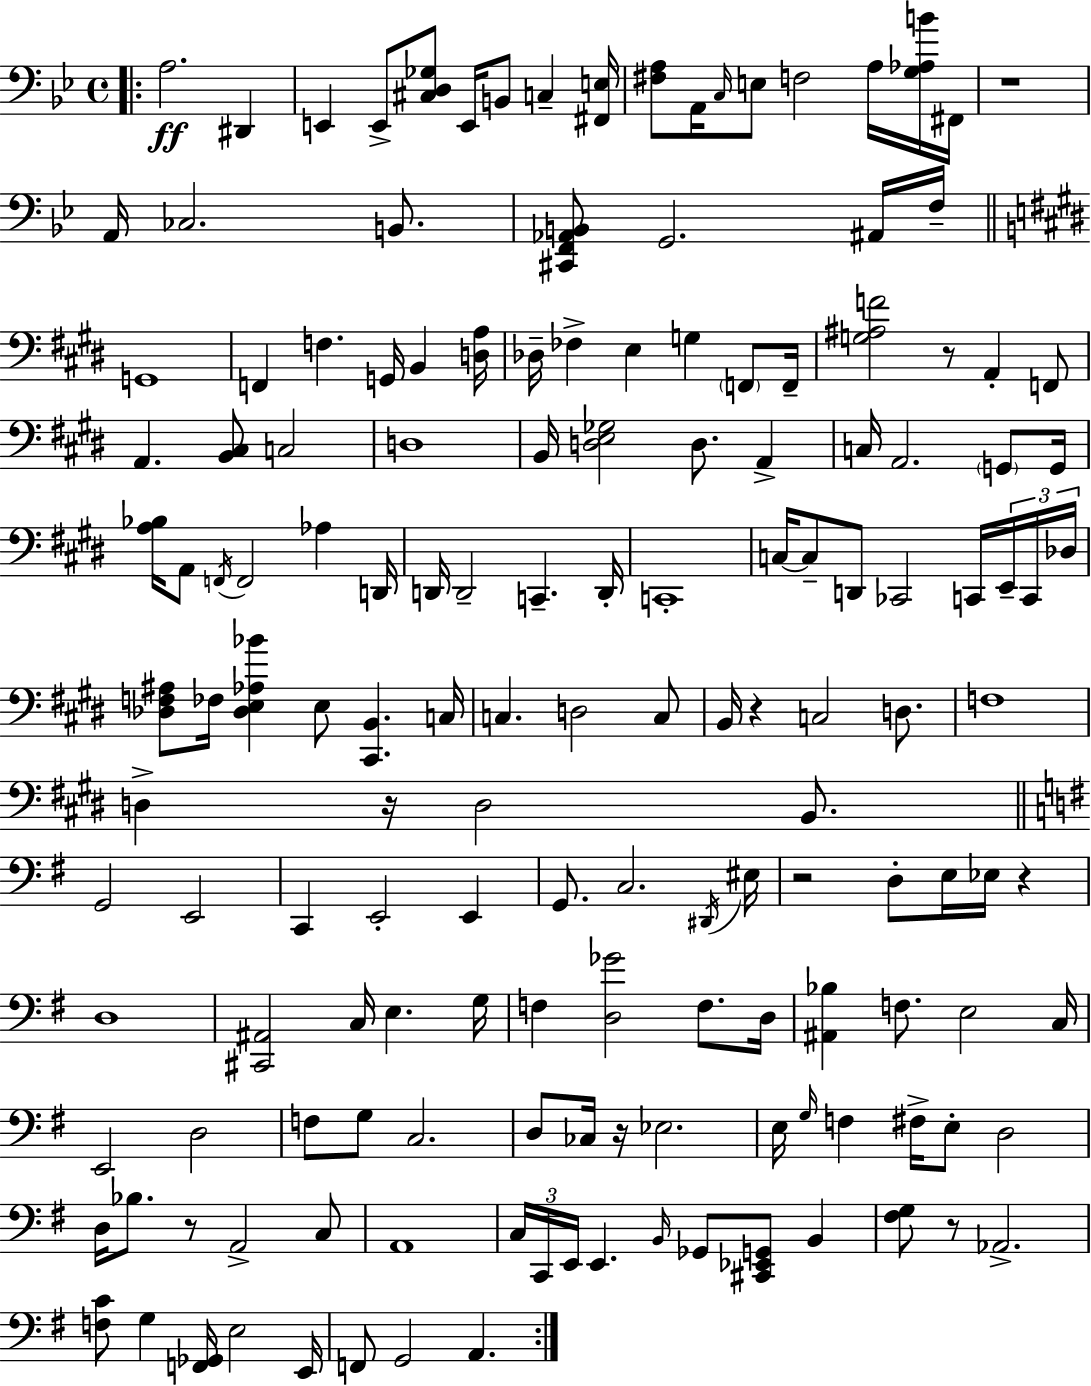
X:1
T:
M:C
L:1/8
K:Bb clef=bass
|: !ff!A,6 ^D,,2 | =E,,2 !accent!=E,, [^C,D,_G,] =E,,/2 =B,, !tenuto!=C,2 [^F,,=E,]/2 | [^F,A,] A,,/2 {C,/2} =E, =F,4 A,/2 [G,_A,=B]/2 ^F,,/2 | z8 |
A,,/2 _C,6 =B,,3/2 | [^C,,F,,_A,,=B,,] G,,6 ^A,,/2 !tenuto!F,/2 ||
K:E clef=bass
=G,,8 | =F,,2 =F,3 =G,,/2 B,,2 [=D,A,]/2 | !tenuto!_D,/2 !accent!_F,2 E,2 =G,2 =F,, !tenuto!=F,,/2 | [=G,^A,=F]4 z .=A,,2 =F,, |
A,,3 [B,,C,] =C,4 | =D,8 | B,,/2 [=D,E,_G,]4 =D,3/2 !accent!A,,2 | =C,/2 A,,6 =G,, =G,,/2 |
[A,_B,]/2 A,, {/=F,,/2} =F,,4 _A,2 =D,,/2 | =D,,/2 !tenuto!=D,,4 !tenuto!=C,,3 .=D,,/2 | .=C,,8 | =C,/2- !tenuto!=C, =D,, _C,,4 =C,,/2 (3!tenuto!E,,/2 =C,,/2 _D,/2 |
[_D,=F,^A,] _F,/2 [_D,E,_A,_B]2 E, [C,,=B,,]3 =C,/2 | =C,3 =D,4 =C, | B,,/2 z2 =C,4 =D,3/2 | =F,8 |
!accent!=D,2 z/2 =D,4 B,,3/2 ||
K:G clef=bass
G,,4 E,,4 | C,,2 .E,,4 E,,2 | G,,3/2 C,6 {/^D,,/2} ^E,/2 | z4 .D, E,/2 _E,/2 z2 |
D,8 | [^C,,^A,,]4 =C,/2 E,3 G,/2 | =F,2 [D,_G]4 =F,3/2 D,/2 | [^A,,_B,]2 =F,3/2 E,4 C,/2 |
E,,4 D,4 | =F, G, C,6 | D, _C,/2 z/2 _E,6 | E,/2 {G,/2} =F,2 !accent!^F,/2 .E, D,4 |
D,/2 _B,3/2 z !accent!A,,4 C, | A,,8 | (3C,/2 C,,/2 E,,/2 E,,3 {B,,/2} _G,, [^C,,_E,,=G,,] B,,2 | [F,G,] z !accent!_A,,6 |
[=F,C] G,2 [=F,,_G,,]/2 E,4 E,,/2 | =F,, G,,4 A,,3 :|